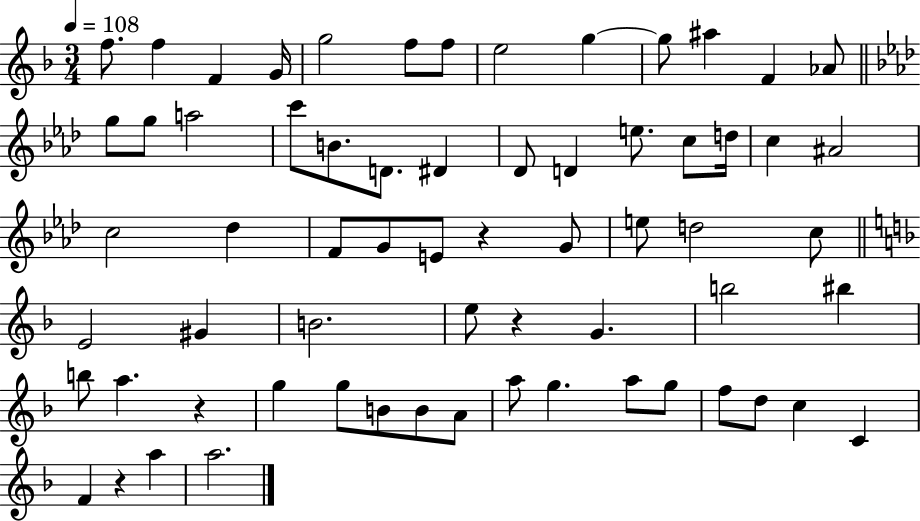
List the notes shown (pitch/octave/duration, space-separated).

F5/e. F5/q F4/q G4/s G5/h F5/e F5/e E5/h G5/q G5/e A#5/q F4/q Ab4/e G5/e G5/e A5/h C6/e B4/e. D4/e. D#4/q Db4/e D4/q E5/e. C5/e D5/s C5/q A#4/h C5/h Db5/q F4/e G4/e E4/e R/q G4/e E5/e D5/h C5/e E4/h G#4/q B4/h. E5/e R/q G4/q. B5/h B#5/q B5/e A5/q. R/q G5/q G5/e B4/e B4/e A4/e A5/e G5/q. A5/e G5/e F5/e D5/e C5/q C4/q F4/q R/q A5/q A5/h.